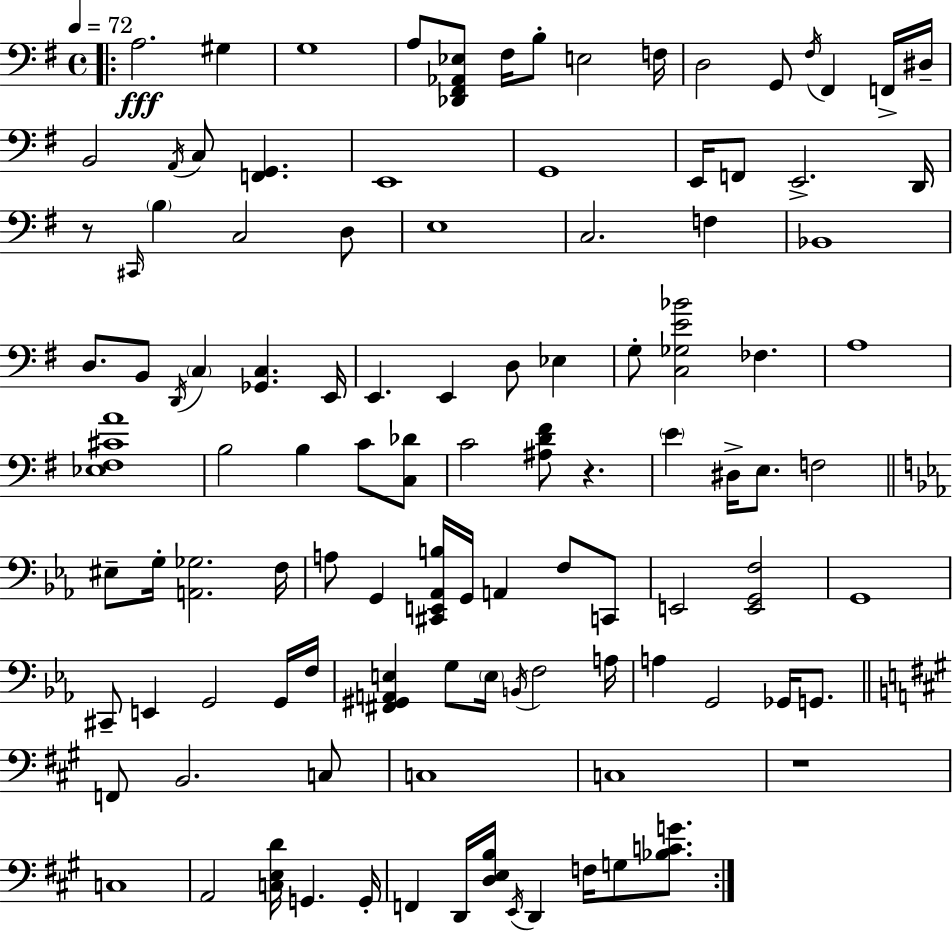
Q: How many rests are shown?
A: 3